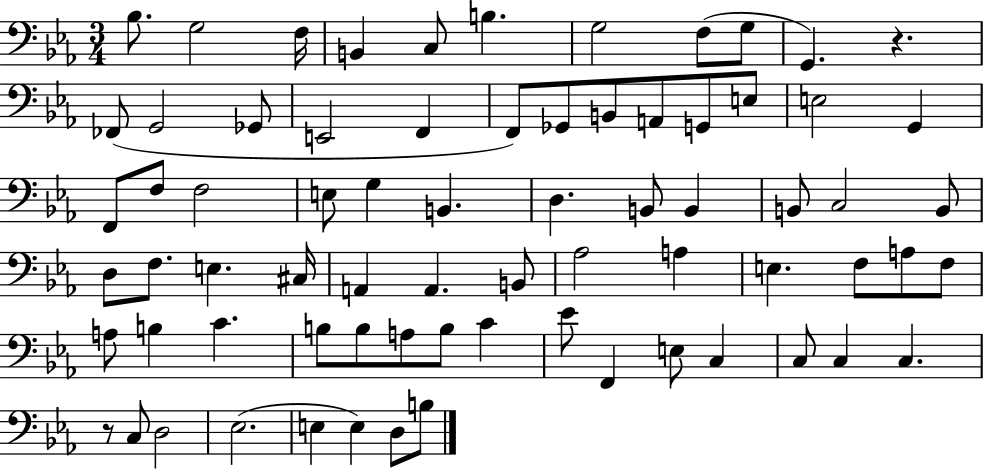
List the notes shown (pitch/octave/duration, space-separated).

Bb3/e. G3/h F3/s B2/q C3/e B3/q. G3/h F3/e G3/e G2/q. R/q. Fb2/e G2/h Gb2/e E2/h F2/q F2/e Gb2/e B2/e A2/e G2/e E3/e E3/h G2/q F2/e F3/e F3/h E3/e G3/q B2/q. D3/q. B2/e B2/q B2/e C3/h B2/e D3/e F3/e. E3/q. C#3/s A2/q A2/q. B2/e Ab3/h A3/q E3/q. F3/e A3/e F3/e A3/e B3/q C4/q. B3/e B3/e A3/e B3/e C4/q Eb4/e F2/q E3/e C3/q C3/e C3/q C3/q. R/e C3/e D3/h Eb3/h. E3/q E3/q D3/e B3/e